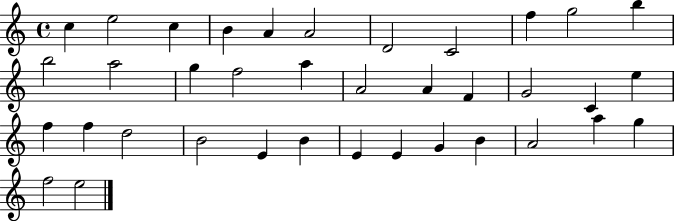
C5/q E5/h C5/q B4/q A4/q A4/h D4/h C4/h F5/q G5/h B5/q B5/h A5/h G5/q F5/h A5/q A4/h A4/q F4/q G4/h C4/q E5/q F5/q F5/q D5/h B4/h E4/q B4/q E4/q E4/q G4/q B4/q A4/h A5/q G5/q F5/h E5/h